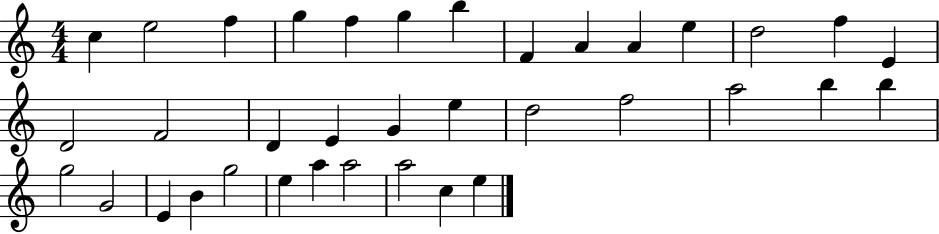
X:1
T:
M:4/4
L:1/8
K:C
c2 e4 f2 | g2 f2 g2 b2 | F2 A2 A2 e2 | d4 f2 E2 |
D4 F4 | D2 E2 G2 e2 | d4 f4 | a4 b2 b2 |
g4 G4 | E2 B2 g4 | e2 a2 a4 | a4 c2 e2 |]